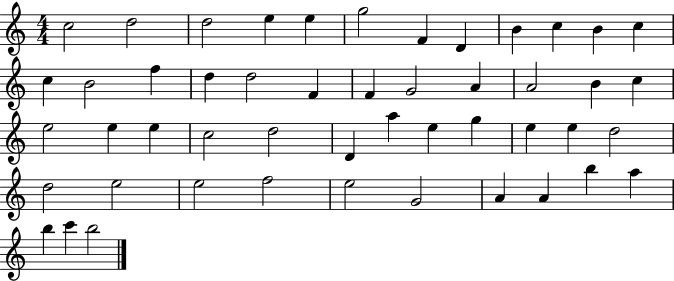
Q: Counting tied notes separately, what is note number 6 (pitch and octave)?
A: G5